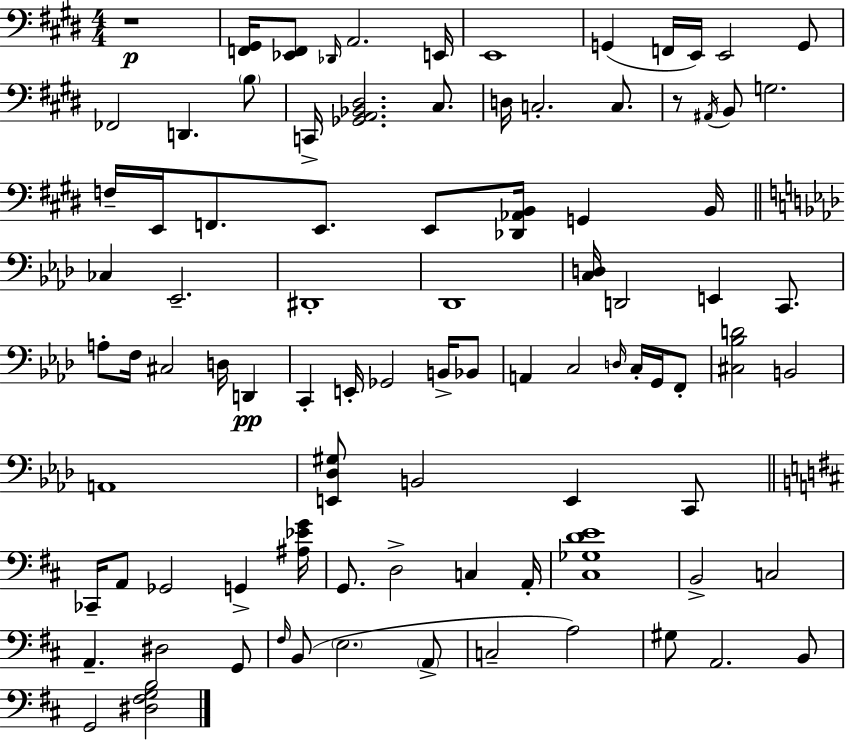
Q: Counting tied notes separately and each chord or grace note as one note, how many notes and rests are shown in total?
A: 90